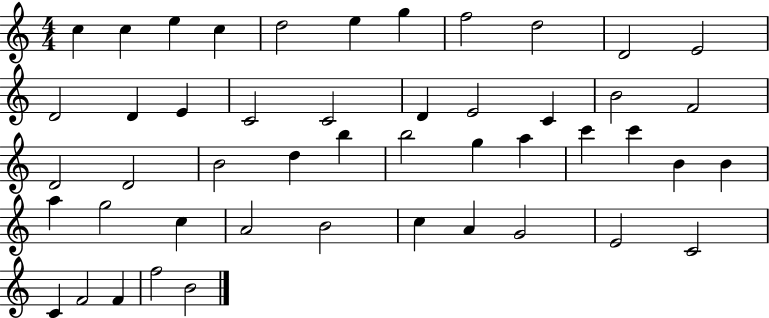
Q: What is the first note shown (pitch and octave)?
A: C5